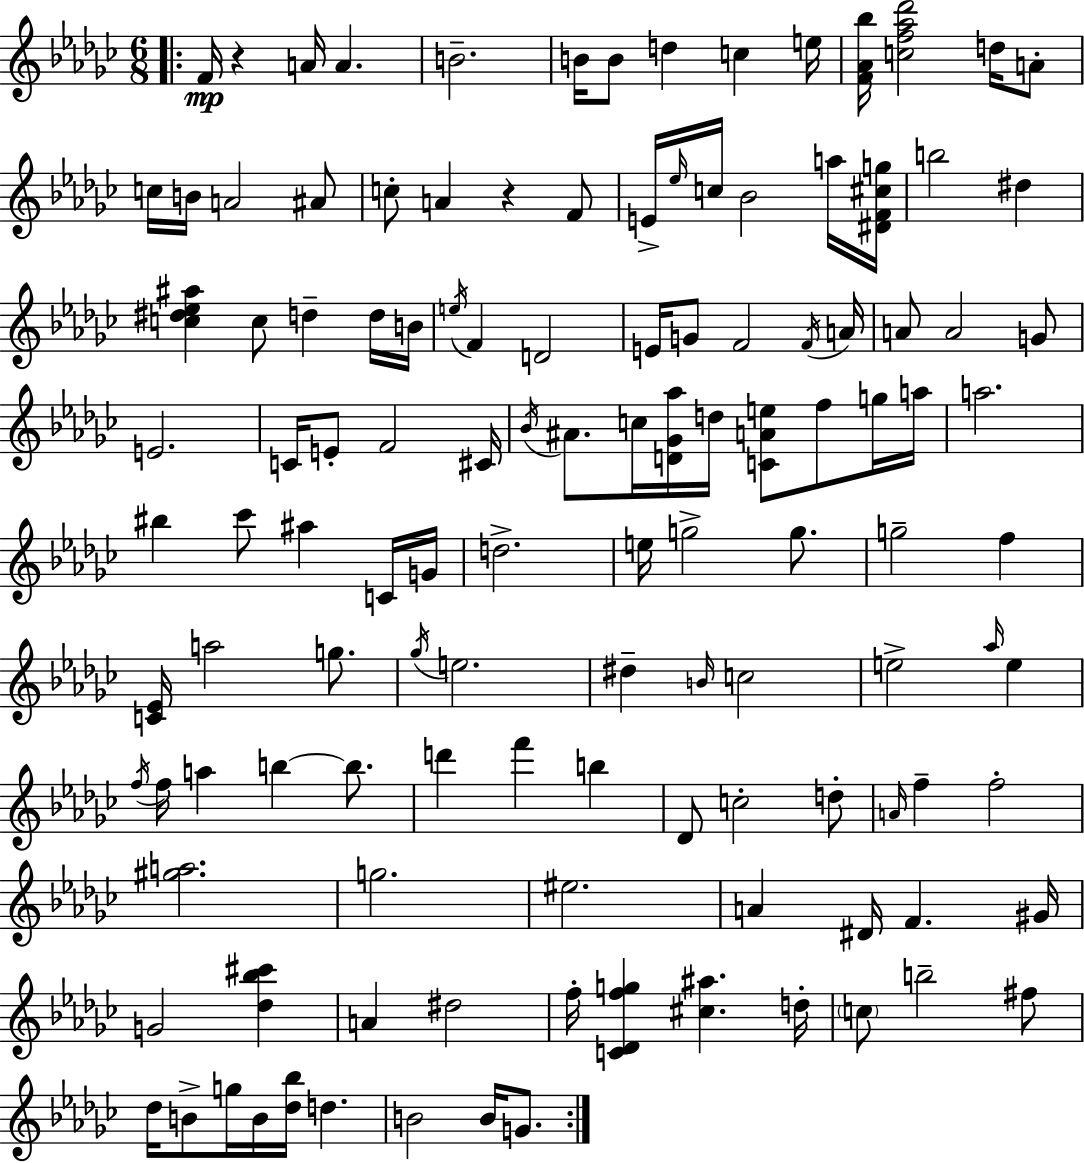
F4/s R/q A4/s A4/q. B4/h. B4/s B4/e D5/q C5/q E5/s [F4,Ab4,Bb5]/s [C5,F5,Ab5,Db6]/h D5/s A4/e C5/s B4/s A4/h A#4/e C5/e A4/q R/q F4/e E4/s {Eb5/s} C5/s Bb4/h A5/s [D#4,F4,C#5,G5]/s B5/h D#5/q [C5,D#5,Eb5,A#5]/q C5/e D5/q D5/s B4/s {E5/s} F4/q D4/h E4/s G4/e F4/h {F4/s} A4/s A4/e A4/h G4/e E4/h. C4/s E4/e F4/h C#4/s {Bb4/s} A#4/e. C5/s [D4,Gb4,Ab5]/s D5/s [C4,A4,E5]/e F5/e G5/s A5/s A5/h. B#5/q Cb6/e A#5/q C4/s G4/s D5/h. E5/s G5/h G5/e. G5/h F5/q [C4,Eb4]/s A5/h G5/e. {Gb5/s} E5/h. D#5/q {B4/s} C5/h E5/h {Ab5/s} E5/q {F5/s} F5/s A5/q B5/q B5/e. D6/q F6/q B5/q Db4/e C5/h D5/e {A4/s} F5/q F5/h [G#5,A5]/h. G5/h. E#5/h. A4/q D#4/s F4/q. G#4/s G4/h [Db5,Bb5,C#6]/q A4/q D#5/h F5/s [C4,Db4,F5,G5]/q [C#5,A#5]/q. D5/s C5/e B5/h F#5/e Db5/s B4/e G5/s B4/s [Db5,Bb5]/s D5/q. B4/h B4/s G4/e.